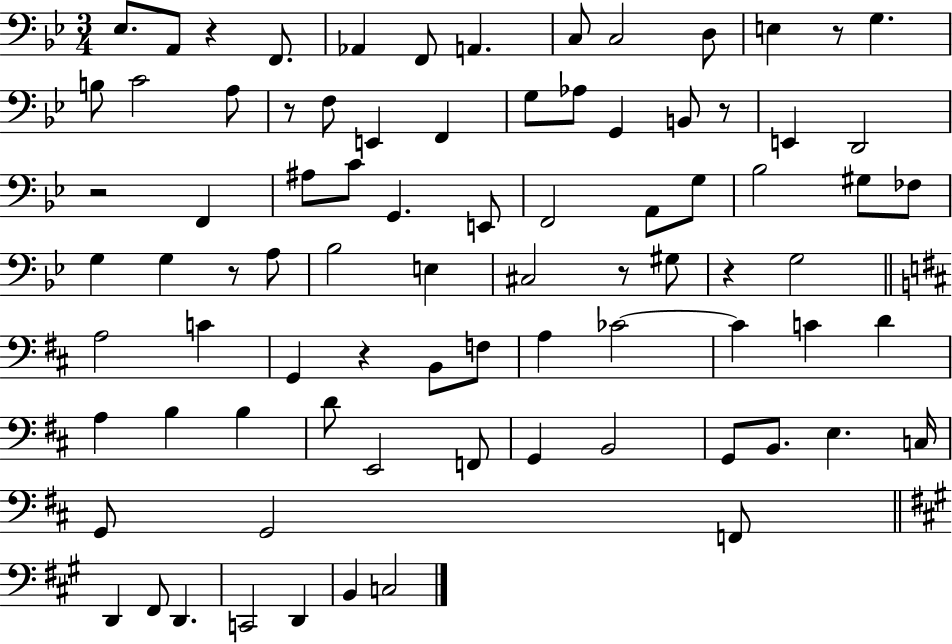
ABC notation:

X:1
T:
M:3/4
L:1/8
K:Bb clef=bass
E,3/2 A,, z2 F,,3/2 | _A,,2 F,, =A,,3 | C, C,4 D, | =E,2 z G,3 |
=B, C4 A, | z F, =E,,2 F,,2 | G, _A, G,,2 =B,, z | =E,,2 D,,4 |
z4 F,,2 | ^A, C G,,3 =E,, | F,,4 A,, G, | B,4 ^G, _F, |
G,2 G,2 z A, | B,4 =E,2 | ^C,4 z ^G, | z2 G,4 ||
K:D clef=bass
A,4 =C2 | G,,2 z2 B,, =F, | A,2 _C4- | _C2 =C2 D2 |
A,2 B,2 B,2 | D E,,4 =F,, | G,,2 B,,4 | G,, B,,3/2 E,3 =C,/2 |
G,, G,,4 =F,, ||
K:A clef=bass
D,,2 F,, D,,3 | =C,,4 D,,2 | B,,2 =C,4 |]